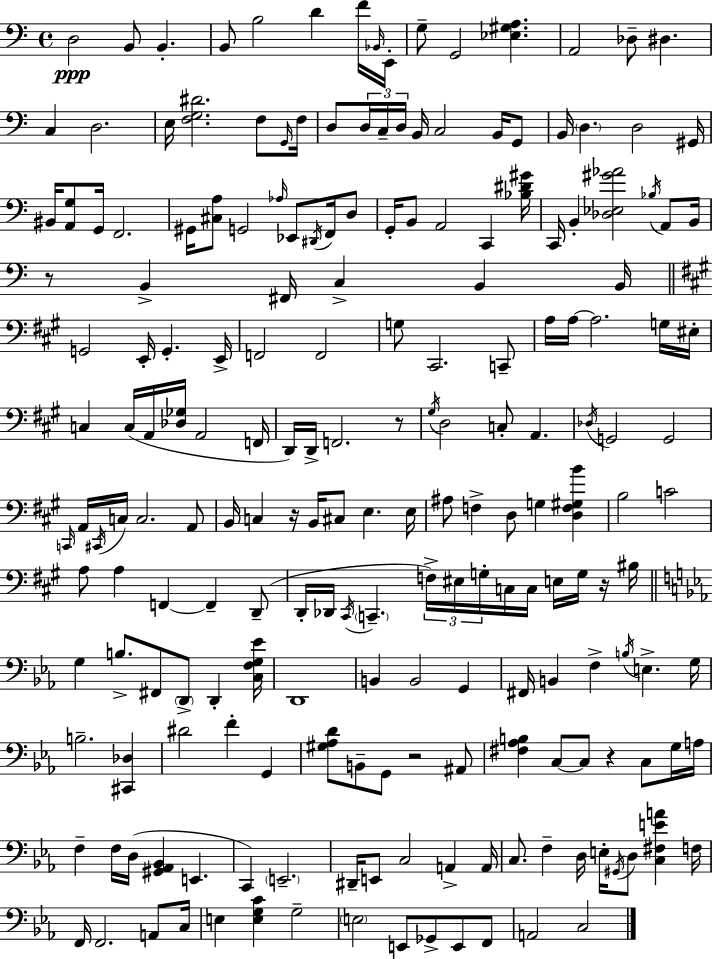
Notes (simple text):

D3/h B2/e B2/q. B2/e B3/h D4/q F4/s {Bb2/s} E2/s G3/e G2/h [Eb3,G#3,A3]/q. A2/h Db3/e D#3/q. C3/q D3/h. E3/s [F3,G3,D#4]/h. F3/e {G2/s} F3/s D3/e 3(D3/s C3/s D3/s) B2/s C3/h B2/s G2/e B2/s D3/q. D3/h G#2/s B#2/s [A2,G3]/e G2/s F2/h. G#2/s [C#3,A3]/e G2/h {Ab3/s} Eb2/e {D#2/s} F2/s D3/e G2/s B2/e A2/h C2/q [Bb3,D#4,G#4]/s C2/s B2/q [Db3,Eb3,G#4,Ab4]/h {Bb3/s} A2/e B2/s R/e B2/q F#2/s C3/q B2/q B2/s G2/h E2/s G2/q. E2/s F2/h F2/h G3/e C#2/h. C2/e A3/s A3/s A3/h. G3/s E#3/s C3/q C3/s A2/s [Db3,Gb3]/s A2/h F2/s D2/s D2/s F2/h. R/e {G#3/s} D3/h C3/e A2/q. {Db3/s} G2/h G2/h {C2/s} A2/s {C#2/s} C3/s C3/h. A2/e B2/s C3/q R/s B2/s C#3/e E3/q. E3/s A#3/e F3/q D3/e G3/q [D3,F3,G#3,B4]/q B3/h C4/h A3/e A3/q F2/q F2/q D2/e D2/s Db2/s {C#2/s} C2/q. 3(F3/s E#3/s G3/s) C3/s C3/s E3/s G3/s R/s B#3/s G3/q B3/e. F#2/e D2/e D2/q [C3,F3,G3,Eb4]/s D2/w B2/q B2/h G2/q F#2/s B2/q F3/q {B3/s} E3/q. G3/s B3/h. [C#2,Db3]/q D#4/h F4/q G2/q [G#3,Ab3,D4]/e B2/e G2/e R/h A#2/e [F#3,Ab3,B3]/q C3/e C3/e R/q C3/e G3/s A3/s F3/q F3/s D3/s [G#2,Ab2,Bb2]/q E2/q. C2/q E2/h. D#2/s E2/e C3/h A2/q A2/s C3/e. F3/q D3/s E3/s {G#2/s} D3/e [C3,F#3,E4,A4]/q F3/s F2/s F2/h. A2/e C3/s E3/q [E3,G3,C4]/q G3/h E3/h E2/e Gb2/e E2/e F2/e A2/h C3/h